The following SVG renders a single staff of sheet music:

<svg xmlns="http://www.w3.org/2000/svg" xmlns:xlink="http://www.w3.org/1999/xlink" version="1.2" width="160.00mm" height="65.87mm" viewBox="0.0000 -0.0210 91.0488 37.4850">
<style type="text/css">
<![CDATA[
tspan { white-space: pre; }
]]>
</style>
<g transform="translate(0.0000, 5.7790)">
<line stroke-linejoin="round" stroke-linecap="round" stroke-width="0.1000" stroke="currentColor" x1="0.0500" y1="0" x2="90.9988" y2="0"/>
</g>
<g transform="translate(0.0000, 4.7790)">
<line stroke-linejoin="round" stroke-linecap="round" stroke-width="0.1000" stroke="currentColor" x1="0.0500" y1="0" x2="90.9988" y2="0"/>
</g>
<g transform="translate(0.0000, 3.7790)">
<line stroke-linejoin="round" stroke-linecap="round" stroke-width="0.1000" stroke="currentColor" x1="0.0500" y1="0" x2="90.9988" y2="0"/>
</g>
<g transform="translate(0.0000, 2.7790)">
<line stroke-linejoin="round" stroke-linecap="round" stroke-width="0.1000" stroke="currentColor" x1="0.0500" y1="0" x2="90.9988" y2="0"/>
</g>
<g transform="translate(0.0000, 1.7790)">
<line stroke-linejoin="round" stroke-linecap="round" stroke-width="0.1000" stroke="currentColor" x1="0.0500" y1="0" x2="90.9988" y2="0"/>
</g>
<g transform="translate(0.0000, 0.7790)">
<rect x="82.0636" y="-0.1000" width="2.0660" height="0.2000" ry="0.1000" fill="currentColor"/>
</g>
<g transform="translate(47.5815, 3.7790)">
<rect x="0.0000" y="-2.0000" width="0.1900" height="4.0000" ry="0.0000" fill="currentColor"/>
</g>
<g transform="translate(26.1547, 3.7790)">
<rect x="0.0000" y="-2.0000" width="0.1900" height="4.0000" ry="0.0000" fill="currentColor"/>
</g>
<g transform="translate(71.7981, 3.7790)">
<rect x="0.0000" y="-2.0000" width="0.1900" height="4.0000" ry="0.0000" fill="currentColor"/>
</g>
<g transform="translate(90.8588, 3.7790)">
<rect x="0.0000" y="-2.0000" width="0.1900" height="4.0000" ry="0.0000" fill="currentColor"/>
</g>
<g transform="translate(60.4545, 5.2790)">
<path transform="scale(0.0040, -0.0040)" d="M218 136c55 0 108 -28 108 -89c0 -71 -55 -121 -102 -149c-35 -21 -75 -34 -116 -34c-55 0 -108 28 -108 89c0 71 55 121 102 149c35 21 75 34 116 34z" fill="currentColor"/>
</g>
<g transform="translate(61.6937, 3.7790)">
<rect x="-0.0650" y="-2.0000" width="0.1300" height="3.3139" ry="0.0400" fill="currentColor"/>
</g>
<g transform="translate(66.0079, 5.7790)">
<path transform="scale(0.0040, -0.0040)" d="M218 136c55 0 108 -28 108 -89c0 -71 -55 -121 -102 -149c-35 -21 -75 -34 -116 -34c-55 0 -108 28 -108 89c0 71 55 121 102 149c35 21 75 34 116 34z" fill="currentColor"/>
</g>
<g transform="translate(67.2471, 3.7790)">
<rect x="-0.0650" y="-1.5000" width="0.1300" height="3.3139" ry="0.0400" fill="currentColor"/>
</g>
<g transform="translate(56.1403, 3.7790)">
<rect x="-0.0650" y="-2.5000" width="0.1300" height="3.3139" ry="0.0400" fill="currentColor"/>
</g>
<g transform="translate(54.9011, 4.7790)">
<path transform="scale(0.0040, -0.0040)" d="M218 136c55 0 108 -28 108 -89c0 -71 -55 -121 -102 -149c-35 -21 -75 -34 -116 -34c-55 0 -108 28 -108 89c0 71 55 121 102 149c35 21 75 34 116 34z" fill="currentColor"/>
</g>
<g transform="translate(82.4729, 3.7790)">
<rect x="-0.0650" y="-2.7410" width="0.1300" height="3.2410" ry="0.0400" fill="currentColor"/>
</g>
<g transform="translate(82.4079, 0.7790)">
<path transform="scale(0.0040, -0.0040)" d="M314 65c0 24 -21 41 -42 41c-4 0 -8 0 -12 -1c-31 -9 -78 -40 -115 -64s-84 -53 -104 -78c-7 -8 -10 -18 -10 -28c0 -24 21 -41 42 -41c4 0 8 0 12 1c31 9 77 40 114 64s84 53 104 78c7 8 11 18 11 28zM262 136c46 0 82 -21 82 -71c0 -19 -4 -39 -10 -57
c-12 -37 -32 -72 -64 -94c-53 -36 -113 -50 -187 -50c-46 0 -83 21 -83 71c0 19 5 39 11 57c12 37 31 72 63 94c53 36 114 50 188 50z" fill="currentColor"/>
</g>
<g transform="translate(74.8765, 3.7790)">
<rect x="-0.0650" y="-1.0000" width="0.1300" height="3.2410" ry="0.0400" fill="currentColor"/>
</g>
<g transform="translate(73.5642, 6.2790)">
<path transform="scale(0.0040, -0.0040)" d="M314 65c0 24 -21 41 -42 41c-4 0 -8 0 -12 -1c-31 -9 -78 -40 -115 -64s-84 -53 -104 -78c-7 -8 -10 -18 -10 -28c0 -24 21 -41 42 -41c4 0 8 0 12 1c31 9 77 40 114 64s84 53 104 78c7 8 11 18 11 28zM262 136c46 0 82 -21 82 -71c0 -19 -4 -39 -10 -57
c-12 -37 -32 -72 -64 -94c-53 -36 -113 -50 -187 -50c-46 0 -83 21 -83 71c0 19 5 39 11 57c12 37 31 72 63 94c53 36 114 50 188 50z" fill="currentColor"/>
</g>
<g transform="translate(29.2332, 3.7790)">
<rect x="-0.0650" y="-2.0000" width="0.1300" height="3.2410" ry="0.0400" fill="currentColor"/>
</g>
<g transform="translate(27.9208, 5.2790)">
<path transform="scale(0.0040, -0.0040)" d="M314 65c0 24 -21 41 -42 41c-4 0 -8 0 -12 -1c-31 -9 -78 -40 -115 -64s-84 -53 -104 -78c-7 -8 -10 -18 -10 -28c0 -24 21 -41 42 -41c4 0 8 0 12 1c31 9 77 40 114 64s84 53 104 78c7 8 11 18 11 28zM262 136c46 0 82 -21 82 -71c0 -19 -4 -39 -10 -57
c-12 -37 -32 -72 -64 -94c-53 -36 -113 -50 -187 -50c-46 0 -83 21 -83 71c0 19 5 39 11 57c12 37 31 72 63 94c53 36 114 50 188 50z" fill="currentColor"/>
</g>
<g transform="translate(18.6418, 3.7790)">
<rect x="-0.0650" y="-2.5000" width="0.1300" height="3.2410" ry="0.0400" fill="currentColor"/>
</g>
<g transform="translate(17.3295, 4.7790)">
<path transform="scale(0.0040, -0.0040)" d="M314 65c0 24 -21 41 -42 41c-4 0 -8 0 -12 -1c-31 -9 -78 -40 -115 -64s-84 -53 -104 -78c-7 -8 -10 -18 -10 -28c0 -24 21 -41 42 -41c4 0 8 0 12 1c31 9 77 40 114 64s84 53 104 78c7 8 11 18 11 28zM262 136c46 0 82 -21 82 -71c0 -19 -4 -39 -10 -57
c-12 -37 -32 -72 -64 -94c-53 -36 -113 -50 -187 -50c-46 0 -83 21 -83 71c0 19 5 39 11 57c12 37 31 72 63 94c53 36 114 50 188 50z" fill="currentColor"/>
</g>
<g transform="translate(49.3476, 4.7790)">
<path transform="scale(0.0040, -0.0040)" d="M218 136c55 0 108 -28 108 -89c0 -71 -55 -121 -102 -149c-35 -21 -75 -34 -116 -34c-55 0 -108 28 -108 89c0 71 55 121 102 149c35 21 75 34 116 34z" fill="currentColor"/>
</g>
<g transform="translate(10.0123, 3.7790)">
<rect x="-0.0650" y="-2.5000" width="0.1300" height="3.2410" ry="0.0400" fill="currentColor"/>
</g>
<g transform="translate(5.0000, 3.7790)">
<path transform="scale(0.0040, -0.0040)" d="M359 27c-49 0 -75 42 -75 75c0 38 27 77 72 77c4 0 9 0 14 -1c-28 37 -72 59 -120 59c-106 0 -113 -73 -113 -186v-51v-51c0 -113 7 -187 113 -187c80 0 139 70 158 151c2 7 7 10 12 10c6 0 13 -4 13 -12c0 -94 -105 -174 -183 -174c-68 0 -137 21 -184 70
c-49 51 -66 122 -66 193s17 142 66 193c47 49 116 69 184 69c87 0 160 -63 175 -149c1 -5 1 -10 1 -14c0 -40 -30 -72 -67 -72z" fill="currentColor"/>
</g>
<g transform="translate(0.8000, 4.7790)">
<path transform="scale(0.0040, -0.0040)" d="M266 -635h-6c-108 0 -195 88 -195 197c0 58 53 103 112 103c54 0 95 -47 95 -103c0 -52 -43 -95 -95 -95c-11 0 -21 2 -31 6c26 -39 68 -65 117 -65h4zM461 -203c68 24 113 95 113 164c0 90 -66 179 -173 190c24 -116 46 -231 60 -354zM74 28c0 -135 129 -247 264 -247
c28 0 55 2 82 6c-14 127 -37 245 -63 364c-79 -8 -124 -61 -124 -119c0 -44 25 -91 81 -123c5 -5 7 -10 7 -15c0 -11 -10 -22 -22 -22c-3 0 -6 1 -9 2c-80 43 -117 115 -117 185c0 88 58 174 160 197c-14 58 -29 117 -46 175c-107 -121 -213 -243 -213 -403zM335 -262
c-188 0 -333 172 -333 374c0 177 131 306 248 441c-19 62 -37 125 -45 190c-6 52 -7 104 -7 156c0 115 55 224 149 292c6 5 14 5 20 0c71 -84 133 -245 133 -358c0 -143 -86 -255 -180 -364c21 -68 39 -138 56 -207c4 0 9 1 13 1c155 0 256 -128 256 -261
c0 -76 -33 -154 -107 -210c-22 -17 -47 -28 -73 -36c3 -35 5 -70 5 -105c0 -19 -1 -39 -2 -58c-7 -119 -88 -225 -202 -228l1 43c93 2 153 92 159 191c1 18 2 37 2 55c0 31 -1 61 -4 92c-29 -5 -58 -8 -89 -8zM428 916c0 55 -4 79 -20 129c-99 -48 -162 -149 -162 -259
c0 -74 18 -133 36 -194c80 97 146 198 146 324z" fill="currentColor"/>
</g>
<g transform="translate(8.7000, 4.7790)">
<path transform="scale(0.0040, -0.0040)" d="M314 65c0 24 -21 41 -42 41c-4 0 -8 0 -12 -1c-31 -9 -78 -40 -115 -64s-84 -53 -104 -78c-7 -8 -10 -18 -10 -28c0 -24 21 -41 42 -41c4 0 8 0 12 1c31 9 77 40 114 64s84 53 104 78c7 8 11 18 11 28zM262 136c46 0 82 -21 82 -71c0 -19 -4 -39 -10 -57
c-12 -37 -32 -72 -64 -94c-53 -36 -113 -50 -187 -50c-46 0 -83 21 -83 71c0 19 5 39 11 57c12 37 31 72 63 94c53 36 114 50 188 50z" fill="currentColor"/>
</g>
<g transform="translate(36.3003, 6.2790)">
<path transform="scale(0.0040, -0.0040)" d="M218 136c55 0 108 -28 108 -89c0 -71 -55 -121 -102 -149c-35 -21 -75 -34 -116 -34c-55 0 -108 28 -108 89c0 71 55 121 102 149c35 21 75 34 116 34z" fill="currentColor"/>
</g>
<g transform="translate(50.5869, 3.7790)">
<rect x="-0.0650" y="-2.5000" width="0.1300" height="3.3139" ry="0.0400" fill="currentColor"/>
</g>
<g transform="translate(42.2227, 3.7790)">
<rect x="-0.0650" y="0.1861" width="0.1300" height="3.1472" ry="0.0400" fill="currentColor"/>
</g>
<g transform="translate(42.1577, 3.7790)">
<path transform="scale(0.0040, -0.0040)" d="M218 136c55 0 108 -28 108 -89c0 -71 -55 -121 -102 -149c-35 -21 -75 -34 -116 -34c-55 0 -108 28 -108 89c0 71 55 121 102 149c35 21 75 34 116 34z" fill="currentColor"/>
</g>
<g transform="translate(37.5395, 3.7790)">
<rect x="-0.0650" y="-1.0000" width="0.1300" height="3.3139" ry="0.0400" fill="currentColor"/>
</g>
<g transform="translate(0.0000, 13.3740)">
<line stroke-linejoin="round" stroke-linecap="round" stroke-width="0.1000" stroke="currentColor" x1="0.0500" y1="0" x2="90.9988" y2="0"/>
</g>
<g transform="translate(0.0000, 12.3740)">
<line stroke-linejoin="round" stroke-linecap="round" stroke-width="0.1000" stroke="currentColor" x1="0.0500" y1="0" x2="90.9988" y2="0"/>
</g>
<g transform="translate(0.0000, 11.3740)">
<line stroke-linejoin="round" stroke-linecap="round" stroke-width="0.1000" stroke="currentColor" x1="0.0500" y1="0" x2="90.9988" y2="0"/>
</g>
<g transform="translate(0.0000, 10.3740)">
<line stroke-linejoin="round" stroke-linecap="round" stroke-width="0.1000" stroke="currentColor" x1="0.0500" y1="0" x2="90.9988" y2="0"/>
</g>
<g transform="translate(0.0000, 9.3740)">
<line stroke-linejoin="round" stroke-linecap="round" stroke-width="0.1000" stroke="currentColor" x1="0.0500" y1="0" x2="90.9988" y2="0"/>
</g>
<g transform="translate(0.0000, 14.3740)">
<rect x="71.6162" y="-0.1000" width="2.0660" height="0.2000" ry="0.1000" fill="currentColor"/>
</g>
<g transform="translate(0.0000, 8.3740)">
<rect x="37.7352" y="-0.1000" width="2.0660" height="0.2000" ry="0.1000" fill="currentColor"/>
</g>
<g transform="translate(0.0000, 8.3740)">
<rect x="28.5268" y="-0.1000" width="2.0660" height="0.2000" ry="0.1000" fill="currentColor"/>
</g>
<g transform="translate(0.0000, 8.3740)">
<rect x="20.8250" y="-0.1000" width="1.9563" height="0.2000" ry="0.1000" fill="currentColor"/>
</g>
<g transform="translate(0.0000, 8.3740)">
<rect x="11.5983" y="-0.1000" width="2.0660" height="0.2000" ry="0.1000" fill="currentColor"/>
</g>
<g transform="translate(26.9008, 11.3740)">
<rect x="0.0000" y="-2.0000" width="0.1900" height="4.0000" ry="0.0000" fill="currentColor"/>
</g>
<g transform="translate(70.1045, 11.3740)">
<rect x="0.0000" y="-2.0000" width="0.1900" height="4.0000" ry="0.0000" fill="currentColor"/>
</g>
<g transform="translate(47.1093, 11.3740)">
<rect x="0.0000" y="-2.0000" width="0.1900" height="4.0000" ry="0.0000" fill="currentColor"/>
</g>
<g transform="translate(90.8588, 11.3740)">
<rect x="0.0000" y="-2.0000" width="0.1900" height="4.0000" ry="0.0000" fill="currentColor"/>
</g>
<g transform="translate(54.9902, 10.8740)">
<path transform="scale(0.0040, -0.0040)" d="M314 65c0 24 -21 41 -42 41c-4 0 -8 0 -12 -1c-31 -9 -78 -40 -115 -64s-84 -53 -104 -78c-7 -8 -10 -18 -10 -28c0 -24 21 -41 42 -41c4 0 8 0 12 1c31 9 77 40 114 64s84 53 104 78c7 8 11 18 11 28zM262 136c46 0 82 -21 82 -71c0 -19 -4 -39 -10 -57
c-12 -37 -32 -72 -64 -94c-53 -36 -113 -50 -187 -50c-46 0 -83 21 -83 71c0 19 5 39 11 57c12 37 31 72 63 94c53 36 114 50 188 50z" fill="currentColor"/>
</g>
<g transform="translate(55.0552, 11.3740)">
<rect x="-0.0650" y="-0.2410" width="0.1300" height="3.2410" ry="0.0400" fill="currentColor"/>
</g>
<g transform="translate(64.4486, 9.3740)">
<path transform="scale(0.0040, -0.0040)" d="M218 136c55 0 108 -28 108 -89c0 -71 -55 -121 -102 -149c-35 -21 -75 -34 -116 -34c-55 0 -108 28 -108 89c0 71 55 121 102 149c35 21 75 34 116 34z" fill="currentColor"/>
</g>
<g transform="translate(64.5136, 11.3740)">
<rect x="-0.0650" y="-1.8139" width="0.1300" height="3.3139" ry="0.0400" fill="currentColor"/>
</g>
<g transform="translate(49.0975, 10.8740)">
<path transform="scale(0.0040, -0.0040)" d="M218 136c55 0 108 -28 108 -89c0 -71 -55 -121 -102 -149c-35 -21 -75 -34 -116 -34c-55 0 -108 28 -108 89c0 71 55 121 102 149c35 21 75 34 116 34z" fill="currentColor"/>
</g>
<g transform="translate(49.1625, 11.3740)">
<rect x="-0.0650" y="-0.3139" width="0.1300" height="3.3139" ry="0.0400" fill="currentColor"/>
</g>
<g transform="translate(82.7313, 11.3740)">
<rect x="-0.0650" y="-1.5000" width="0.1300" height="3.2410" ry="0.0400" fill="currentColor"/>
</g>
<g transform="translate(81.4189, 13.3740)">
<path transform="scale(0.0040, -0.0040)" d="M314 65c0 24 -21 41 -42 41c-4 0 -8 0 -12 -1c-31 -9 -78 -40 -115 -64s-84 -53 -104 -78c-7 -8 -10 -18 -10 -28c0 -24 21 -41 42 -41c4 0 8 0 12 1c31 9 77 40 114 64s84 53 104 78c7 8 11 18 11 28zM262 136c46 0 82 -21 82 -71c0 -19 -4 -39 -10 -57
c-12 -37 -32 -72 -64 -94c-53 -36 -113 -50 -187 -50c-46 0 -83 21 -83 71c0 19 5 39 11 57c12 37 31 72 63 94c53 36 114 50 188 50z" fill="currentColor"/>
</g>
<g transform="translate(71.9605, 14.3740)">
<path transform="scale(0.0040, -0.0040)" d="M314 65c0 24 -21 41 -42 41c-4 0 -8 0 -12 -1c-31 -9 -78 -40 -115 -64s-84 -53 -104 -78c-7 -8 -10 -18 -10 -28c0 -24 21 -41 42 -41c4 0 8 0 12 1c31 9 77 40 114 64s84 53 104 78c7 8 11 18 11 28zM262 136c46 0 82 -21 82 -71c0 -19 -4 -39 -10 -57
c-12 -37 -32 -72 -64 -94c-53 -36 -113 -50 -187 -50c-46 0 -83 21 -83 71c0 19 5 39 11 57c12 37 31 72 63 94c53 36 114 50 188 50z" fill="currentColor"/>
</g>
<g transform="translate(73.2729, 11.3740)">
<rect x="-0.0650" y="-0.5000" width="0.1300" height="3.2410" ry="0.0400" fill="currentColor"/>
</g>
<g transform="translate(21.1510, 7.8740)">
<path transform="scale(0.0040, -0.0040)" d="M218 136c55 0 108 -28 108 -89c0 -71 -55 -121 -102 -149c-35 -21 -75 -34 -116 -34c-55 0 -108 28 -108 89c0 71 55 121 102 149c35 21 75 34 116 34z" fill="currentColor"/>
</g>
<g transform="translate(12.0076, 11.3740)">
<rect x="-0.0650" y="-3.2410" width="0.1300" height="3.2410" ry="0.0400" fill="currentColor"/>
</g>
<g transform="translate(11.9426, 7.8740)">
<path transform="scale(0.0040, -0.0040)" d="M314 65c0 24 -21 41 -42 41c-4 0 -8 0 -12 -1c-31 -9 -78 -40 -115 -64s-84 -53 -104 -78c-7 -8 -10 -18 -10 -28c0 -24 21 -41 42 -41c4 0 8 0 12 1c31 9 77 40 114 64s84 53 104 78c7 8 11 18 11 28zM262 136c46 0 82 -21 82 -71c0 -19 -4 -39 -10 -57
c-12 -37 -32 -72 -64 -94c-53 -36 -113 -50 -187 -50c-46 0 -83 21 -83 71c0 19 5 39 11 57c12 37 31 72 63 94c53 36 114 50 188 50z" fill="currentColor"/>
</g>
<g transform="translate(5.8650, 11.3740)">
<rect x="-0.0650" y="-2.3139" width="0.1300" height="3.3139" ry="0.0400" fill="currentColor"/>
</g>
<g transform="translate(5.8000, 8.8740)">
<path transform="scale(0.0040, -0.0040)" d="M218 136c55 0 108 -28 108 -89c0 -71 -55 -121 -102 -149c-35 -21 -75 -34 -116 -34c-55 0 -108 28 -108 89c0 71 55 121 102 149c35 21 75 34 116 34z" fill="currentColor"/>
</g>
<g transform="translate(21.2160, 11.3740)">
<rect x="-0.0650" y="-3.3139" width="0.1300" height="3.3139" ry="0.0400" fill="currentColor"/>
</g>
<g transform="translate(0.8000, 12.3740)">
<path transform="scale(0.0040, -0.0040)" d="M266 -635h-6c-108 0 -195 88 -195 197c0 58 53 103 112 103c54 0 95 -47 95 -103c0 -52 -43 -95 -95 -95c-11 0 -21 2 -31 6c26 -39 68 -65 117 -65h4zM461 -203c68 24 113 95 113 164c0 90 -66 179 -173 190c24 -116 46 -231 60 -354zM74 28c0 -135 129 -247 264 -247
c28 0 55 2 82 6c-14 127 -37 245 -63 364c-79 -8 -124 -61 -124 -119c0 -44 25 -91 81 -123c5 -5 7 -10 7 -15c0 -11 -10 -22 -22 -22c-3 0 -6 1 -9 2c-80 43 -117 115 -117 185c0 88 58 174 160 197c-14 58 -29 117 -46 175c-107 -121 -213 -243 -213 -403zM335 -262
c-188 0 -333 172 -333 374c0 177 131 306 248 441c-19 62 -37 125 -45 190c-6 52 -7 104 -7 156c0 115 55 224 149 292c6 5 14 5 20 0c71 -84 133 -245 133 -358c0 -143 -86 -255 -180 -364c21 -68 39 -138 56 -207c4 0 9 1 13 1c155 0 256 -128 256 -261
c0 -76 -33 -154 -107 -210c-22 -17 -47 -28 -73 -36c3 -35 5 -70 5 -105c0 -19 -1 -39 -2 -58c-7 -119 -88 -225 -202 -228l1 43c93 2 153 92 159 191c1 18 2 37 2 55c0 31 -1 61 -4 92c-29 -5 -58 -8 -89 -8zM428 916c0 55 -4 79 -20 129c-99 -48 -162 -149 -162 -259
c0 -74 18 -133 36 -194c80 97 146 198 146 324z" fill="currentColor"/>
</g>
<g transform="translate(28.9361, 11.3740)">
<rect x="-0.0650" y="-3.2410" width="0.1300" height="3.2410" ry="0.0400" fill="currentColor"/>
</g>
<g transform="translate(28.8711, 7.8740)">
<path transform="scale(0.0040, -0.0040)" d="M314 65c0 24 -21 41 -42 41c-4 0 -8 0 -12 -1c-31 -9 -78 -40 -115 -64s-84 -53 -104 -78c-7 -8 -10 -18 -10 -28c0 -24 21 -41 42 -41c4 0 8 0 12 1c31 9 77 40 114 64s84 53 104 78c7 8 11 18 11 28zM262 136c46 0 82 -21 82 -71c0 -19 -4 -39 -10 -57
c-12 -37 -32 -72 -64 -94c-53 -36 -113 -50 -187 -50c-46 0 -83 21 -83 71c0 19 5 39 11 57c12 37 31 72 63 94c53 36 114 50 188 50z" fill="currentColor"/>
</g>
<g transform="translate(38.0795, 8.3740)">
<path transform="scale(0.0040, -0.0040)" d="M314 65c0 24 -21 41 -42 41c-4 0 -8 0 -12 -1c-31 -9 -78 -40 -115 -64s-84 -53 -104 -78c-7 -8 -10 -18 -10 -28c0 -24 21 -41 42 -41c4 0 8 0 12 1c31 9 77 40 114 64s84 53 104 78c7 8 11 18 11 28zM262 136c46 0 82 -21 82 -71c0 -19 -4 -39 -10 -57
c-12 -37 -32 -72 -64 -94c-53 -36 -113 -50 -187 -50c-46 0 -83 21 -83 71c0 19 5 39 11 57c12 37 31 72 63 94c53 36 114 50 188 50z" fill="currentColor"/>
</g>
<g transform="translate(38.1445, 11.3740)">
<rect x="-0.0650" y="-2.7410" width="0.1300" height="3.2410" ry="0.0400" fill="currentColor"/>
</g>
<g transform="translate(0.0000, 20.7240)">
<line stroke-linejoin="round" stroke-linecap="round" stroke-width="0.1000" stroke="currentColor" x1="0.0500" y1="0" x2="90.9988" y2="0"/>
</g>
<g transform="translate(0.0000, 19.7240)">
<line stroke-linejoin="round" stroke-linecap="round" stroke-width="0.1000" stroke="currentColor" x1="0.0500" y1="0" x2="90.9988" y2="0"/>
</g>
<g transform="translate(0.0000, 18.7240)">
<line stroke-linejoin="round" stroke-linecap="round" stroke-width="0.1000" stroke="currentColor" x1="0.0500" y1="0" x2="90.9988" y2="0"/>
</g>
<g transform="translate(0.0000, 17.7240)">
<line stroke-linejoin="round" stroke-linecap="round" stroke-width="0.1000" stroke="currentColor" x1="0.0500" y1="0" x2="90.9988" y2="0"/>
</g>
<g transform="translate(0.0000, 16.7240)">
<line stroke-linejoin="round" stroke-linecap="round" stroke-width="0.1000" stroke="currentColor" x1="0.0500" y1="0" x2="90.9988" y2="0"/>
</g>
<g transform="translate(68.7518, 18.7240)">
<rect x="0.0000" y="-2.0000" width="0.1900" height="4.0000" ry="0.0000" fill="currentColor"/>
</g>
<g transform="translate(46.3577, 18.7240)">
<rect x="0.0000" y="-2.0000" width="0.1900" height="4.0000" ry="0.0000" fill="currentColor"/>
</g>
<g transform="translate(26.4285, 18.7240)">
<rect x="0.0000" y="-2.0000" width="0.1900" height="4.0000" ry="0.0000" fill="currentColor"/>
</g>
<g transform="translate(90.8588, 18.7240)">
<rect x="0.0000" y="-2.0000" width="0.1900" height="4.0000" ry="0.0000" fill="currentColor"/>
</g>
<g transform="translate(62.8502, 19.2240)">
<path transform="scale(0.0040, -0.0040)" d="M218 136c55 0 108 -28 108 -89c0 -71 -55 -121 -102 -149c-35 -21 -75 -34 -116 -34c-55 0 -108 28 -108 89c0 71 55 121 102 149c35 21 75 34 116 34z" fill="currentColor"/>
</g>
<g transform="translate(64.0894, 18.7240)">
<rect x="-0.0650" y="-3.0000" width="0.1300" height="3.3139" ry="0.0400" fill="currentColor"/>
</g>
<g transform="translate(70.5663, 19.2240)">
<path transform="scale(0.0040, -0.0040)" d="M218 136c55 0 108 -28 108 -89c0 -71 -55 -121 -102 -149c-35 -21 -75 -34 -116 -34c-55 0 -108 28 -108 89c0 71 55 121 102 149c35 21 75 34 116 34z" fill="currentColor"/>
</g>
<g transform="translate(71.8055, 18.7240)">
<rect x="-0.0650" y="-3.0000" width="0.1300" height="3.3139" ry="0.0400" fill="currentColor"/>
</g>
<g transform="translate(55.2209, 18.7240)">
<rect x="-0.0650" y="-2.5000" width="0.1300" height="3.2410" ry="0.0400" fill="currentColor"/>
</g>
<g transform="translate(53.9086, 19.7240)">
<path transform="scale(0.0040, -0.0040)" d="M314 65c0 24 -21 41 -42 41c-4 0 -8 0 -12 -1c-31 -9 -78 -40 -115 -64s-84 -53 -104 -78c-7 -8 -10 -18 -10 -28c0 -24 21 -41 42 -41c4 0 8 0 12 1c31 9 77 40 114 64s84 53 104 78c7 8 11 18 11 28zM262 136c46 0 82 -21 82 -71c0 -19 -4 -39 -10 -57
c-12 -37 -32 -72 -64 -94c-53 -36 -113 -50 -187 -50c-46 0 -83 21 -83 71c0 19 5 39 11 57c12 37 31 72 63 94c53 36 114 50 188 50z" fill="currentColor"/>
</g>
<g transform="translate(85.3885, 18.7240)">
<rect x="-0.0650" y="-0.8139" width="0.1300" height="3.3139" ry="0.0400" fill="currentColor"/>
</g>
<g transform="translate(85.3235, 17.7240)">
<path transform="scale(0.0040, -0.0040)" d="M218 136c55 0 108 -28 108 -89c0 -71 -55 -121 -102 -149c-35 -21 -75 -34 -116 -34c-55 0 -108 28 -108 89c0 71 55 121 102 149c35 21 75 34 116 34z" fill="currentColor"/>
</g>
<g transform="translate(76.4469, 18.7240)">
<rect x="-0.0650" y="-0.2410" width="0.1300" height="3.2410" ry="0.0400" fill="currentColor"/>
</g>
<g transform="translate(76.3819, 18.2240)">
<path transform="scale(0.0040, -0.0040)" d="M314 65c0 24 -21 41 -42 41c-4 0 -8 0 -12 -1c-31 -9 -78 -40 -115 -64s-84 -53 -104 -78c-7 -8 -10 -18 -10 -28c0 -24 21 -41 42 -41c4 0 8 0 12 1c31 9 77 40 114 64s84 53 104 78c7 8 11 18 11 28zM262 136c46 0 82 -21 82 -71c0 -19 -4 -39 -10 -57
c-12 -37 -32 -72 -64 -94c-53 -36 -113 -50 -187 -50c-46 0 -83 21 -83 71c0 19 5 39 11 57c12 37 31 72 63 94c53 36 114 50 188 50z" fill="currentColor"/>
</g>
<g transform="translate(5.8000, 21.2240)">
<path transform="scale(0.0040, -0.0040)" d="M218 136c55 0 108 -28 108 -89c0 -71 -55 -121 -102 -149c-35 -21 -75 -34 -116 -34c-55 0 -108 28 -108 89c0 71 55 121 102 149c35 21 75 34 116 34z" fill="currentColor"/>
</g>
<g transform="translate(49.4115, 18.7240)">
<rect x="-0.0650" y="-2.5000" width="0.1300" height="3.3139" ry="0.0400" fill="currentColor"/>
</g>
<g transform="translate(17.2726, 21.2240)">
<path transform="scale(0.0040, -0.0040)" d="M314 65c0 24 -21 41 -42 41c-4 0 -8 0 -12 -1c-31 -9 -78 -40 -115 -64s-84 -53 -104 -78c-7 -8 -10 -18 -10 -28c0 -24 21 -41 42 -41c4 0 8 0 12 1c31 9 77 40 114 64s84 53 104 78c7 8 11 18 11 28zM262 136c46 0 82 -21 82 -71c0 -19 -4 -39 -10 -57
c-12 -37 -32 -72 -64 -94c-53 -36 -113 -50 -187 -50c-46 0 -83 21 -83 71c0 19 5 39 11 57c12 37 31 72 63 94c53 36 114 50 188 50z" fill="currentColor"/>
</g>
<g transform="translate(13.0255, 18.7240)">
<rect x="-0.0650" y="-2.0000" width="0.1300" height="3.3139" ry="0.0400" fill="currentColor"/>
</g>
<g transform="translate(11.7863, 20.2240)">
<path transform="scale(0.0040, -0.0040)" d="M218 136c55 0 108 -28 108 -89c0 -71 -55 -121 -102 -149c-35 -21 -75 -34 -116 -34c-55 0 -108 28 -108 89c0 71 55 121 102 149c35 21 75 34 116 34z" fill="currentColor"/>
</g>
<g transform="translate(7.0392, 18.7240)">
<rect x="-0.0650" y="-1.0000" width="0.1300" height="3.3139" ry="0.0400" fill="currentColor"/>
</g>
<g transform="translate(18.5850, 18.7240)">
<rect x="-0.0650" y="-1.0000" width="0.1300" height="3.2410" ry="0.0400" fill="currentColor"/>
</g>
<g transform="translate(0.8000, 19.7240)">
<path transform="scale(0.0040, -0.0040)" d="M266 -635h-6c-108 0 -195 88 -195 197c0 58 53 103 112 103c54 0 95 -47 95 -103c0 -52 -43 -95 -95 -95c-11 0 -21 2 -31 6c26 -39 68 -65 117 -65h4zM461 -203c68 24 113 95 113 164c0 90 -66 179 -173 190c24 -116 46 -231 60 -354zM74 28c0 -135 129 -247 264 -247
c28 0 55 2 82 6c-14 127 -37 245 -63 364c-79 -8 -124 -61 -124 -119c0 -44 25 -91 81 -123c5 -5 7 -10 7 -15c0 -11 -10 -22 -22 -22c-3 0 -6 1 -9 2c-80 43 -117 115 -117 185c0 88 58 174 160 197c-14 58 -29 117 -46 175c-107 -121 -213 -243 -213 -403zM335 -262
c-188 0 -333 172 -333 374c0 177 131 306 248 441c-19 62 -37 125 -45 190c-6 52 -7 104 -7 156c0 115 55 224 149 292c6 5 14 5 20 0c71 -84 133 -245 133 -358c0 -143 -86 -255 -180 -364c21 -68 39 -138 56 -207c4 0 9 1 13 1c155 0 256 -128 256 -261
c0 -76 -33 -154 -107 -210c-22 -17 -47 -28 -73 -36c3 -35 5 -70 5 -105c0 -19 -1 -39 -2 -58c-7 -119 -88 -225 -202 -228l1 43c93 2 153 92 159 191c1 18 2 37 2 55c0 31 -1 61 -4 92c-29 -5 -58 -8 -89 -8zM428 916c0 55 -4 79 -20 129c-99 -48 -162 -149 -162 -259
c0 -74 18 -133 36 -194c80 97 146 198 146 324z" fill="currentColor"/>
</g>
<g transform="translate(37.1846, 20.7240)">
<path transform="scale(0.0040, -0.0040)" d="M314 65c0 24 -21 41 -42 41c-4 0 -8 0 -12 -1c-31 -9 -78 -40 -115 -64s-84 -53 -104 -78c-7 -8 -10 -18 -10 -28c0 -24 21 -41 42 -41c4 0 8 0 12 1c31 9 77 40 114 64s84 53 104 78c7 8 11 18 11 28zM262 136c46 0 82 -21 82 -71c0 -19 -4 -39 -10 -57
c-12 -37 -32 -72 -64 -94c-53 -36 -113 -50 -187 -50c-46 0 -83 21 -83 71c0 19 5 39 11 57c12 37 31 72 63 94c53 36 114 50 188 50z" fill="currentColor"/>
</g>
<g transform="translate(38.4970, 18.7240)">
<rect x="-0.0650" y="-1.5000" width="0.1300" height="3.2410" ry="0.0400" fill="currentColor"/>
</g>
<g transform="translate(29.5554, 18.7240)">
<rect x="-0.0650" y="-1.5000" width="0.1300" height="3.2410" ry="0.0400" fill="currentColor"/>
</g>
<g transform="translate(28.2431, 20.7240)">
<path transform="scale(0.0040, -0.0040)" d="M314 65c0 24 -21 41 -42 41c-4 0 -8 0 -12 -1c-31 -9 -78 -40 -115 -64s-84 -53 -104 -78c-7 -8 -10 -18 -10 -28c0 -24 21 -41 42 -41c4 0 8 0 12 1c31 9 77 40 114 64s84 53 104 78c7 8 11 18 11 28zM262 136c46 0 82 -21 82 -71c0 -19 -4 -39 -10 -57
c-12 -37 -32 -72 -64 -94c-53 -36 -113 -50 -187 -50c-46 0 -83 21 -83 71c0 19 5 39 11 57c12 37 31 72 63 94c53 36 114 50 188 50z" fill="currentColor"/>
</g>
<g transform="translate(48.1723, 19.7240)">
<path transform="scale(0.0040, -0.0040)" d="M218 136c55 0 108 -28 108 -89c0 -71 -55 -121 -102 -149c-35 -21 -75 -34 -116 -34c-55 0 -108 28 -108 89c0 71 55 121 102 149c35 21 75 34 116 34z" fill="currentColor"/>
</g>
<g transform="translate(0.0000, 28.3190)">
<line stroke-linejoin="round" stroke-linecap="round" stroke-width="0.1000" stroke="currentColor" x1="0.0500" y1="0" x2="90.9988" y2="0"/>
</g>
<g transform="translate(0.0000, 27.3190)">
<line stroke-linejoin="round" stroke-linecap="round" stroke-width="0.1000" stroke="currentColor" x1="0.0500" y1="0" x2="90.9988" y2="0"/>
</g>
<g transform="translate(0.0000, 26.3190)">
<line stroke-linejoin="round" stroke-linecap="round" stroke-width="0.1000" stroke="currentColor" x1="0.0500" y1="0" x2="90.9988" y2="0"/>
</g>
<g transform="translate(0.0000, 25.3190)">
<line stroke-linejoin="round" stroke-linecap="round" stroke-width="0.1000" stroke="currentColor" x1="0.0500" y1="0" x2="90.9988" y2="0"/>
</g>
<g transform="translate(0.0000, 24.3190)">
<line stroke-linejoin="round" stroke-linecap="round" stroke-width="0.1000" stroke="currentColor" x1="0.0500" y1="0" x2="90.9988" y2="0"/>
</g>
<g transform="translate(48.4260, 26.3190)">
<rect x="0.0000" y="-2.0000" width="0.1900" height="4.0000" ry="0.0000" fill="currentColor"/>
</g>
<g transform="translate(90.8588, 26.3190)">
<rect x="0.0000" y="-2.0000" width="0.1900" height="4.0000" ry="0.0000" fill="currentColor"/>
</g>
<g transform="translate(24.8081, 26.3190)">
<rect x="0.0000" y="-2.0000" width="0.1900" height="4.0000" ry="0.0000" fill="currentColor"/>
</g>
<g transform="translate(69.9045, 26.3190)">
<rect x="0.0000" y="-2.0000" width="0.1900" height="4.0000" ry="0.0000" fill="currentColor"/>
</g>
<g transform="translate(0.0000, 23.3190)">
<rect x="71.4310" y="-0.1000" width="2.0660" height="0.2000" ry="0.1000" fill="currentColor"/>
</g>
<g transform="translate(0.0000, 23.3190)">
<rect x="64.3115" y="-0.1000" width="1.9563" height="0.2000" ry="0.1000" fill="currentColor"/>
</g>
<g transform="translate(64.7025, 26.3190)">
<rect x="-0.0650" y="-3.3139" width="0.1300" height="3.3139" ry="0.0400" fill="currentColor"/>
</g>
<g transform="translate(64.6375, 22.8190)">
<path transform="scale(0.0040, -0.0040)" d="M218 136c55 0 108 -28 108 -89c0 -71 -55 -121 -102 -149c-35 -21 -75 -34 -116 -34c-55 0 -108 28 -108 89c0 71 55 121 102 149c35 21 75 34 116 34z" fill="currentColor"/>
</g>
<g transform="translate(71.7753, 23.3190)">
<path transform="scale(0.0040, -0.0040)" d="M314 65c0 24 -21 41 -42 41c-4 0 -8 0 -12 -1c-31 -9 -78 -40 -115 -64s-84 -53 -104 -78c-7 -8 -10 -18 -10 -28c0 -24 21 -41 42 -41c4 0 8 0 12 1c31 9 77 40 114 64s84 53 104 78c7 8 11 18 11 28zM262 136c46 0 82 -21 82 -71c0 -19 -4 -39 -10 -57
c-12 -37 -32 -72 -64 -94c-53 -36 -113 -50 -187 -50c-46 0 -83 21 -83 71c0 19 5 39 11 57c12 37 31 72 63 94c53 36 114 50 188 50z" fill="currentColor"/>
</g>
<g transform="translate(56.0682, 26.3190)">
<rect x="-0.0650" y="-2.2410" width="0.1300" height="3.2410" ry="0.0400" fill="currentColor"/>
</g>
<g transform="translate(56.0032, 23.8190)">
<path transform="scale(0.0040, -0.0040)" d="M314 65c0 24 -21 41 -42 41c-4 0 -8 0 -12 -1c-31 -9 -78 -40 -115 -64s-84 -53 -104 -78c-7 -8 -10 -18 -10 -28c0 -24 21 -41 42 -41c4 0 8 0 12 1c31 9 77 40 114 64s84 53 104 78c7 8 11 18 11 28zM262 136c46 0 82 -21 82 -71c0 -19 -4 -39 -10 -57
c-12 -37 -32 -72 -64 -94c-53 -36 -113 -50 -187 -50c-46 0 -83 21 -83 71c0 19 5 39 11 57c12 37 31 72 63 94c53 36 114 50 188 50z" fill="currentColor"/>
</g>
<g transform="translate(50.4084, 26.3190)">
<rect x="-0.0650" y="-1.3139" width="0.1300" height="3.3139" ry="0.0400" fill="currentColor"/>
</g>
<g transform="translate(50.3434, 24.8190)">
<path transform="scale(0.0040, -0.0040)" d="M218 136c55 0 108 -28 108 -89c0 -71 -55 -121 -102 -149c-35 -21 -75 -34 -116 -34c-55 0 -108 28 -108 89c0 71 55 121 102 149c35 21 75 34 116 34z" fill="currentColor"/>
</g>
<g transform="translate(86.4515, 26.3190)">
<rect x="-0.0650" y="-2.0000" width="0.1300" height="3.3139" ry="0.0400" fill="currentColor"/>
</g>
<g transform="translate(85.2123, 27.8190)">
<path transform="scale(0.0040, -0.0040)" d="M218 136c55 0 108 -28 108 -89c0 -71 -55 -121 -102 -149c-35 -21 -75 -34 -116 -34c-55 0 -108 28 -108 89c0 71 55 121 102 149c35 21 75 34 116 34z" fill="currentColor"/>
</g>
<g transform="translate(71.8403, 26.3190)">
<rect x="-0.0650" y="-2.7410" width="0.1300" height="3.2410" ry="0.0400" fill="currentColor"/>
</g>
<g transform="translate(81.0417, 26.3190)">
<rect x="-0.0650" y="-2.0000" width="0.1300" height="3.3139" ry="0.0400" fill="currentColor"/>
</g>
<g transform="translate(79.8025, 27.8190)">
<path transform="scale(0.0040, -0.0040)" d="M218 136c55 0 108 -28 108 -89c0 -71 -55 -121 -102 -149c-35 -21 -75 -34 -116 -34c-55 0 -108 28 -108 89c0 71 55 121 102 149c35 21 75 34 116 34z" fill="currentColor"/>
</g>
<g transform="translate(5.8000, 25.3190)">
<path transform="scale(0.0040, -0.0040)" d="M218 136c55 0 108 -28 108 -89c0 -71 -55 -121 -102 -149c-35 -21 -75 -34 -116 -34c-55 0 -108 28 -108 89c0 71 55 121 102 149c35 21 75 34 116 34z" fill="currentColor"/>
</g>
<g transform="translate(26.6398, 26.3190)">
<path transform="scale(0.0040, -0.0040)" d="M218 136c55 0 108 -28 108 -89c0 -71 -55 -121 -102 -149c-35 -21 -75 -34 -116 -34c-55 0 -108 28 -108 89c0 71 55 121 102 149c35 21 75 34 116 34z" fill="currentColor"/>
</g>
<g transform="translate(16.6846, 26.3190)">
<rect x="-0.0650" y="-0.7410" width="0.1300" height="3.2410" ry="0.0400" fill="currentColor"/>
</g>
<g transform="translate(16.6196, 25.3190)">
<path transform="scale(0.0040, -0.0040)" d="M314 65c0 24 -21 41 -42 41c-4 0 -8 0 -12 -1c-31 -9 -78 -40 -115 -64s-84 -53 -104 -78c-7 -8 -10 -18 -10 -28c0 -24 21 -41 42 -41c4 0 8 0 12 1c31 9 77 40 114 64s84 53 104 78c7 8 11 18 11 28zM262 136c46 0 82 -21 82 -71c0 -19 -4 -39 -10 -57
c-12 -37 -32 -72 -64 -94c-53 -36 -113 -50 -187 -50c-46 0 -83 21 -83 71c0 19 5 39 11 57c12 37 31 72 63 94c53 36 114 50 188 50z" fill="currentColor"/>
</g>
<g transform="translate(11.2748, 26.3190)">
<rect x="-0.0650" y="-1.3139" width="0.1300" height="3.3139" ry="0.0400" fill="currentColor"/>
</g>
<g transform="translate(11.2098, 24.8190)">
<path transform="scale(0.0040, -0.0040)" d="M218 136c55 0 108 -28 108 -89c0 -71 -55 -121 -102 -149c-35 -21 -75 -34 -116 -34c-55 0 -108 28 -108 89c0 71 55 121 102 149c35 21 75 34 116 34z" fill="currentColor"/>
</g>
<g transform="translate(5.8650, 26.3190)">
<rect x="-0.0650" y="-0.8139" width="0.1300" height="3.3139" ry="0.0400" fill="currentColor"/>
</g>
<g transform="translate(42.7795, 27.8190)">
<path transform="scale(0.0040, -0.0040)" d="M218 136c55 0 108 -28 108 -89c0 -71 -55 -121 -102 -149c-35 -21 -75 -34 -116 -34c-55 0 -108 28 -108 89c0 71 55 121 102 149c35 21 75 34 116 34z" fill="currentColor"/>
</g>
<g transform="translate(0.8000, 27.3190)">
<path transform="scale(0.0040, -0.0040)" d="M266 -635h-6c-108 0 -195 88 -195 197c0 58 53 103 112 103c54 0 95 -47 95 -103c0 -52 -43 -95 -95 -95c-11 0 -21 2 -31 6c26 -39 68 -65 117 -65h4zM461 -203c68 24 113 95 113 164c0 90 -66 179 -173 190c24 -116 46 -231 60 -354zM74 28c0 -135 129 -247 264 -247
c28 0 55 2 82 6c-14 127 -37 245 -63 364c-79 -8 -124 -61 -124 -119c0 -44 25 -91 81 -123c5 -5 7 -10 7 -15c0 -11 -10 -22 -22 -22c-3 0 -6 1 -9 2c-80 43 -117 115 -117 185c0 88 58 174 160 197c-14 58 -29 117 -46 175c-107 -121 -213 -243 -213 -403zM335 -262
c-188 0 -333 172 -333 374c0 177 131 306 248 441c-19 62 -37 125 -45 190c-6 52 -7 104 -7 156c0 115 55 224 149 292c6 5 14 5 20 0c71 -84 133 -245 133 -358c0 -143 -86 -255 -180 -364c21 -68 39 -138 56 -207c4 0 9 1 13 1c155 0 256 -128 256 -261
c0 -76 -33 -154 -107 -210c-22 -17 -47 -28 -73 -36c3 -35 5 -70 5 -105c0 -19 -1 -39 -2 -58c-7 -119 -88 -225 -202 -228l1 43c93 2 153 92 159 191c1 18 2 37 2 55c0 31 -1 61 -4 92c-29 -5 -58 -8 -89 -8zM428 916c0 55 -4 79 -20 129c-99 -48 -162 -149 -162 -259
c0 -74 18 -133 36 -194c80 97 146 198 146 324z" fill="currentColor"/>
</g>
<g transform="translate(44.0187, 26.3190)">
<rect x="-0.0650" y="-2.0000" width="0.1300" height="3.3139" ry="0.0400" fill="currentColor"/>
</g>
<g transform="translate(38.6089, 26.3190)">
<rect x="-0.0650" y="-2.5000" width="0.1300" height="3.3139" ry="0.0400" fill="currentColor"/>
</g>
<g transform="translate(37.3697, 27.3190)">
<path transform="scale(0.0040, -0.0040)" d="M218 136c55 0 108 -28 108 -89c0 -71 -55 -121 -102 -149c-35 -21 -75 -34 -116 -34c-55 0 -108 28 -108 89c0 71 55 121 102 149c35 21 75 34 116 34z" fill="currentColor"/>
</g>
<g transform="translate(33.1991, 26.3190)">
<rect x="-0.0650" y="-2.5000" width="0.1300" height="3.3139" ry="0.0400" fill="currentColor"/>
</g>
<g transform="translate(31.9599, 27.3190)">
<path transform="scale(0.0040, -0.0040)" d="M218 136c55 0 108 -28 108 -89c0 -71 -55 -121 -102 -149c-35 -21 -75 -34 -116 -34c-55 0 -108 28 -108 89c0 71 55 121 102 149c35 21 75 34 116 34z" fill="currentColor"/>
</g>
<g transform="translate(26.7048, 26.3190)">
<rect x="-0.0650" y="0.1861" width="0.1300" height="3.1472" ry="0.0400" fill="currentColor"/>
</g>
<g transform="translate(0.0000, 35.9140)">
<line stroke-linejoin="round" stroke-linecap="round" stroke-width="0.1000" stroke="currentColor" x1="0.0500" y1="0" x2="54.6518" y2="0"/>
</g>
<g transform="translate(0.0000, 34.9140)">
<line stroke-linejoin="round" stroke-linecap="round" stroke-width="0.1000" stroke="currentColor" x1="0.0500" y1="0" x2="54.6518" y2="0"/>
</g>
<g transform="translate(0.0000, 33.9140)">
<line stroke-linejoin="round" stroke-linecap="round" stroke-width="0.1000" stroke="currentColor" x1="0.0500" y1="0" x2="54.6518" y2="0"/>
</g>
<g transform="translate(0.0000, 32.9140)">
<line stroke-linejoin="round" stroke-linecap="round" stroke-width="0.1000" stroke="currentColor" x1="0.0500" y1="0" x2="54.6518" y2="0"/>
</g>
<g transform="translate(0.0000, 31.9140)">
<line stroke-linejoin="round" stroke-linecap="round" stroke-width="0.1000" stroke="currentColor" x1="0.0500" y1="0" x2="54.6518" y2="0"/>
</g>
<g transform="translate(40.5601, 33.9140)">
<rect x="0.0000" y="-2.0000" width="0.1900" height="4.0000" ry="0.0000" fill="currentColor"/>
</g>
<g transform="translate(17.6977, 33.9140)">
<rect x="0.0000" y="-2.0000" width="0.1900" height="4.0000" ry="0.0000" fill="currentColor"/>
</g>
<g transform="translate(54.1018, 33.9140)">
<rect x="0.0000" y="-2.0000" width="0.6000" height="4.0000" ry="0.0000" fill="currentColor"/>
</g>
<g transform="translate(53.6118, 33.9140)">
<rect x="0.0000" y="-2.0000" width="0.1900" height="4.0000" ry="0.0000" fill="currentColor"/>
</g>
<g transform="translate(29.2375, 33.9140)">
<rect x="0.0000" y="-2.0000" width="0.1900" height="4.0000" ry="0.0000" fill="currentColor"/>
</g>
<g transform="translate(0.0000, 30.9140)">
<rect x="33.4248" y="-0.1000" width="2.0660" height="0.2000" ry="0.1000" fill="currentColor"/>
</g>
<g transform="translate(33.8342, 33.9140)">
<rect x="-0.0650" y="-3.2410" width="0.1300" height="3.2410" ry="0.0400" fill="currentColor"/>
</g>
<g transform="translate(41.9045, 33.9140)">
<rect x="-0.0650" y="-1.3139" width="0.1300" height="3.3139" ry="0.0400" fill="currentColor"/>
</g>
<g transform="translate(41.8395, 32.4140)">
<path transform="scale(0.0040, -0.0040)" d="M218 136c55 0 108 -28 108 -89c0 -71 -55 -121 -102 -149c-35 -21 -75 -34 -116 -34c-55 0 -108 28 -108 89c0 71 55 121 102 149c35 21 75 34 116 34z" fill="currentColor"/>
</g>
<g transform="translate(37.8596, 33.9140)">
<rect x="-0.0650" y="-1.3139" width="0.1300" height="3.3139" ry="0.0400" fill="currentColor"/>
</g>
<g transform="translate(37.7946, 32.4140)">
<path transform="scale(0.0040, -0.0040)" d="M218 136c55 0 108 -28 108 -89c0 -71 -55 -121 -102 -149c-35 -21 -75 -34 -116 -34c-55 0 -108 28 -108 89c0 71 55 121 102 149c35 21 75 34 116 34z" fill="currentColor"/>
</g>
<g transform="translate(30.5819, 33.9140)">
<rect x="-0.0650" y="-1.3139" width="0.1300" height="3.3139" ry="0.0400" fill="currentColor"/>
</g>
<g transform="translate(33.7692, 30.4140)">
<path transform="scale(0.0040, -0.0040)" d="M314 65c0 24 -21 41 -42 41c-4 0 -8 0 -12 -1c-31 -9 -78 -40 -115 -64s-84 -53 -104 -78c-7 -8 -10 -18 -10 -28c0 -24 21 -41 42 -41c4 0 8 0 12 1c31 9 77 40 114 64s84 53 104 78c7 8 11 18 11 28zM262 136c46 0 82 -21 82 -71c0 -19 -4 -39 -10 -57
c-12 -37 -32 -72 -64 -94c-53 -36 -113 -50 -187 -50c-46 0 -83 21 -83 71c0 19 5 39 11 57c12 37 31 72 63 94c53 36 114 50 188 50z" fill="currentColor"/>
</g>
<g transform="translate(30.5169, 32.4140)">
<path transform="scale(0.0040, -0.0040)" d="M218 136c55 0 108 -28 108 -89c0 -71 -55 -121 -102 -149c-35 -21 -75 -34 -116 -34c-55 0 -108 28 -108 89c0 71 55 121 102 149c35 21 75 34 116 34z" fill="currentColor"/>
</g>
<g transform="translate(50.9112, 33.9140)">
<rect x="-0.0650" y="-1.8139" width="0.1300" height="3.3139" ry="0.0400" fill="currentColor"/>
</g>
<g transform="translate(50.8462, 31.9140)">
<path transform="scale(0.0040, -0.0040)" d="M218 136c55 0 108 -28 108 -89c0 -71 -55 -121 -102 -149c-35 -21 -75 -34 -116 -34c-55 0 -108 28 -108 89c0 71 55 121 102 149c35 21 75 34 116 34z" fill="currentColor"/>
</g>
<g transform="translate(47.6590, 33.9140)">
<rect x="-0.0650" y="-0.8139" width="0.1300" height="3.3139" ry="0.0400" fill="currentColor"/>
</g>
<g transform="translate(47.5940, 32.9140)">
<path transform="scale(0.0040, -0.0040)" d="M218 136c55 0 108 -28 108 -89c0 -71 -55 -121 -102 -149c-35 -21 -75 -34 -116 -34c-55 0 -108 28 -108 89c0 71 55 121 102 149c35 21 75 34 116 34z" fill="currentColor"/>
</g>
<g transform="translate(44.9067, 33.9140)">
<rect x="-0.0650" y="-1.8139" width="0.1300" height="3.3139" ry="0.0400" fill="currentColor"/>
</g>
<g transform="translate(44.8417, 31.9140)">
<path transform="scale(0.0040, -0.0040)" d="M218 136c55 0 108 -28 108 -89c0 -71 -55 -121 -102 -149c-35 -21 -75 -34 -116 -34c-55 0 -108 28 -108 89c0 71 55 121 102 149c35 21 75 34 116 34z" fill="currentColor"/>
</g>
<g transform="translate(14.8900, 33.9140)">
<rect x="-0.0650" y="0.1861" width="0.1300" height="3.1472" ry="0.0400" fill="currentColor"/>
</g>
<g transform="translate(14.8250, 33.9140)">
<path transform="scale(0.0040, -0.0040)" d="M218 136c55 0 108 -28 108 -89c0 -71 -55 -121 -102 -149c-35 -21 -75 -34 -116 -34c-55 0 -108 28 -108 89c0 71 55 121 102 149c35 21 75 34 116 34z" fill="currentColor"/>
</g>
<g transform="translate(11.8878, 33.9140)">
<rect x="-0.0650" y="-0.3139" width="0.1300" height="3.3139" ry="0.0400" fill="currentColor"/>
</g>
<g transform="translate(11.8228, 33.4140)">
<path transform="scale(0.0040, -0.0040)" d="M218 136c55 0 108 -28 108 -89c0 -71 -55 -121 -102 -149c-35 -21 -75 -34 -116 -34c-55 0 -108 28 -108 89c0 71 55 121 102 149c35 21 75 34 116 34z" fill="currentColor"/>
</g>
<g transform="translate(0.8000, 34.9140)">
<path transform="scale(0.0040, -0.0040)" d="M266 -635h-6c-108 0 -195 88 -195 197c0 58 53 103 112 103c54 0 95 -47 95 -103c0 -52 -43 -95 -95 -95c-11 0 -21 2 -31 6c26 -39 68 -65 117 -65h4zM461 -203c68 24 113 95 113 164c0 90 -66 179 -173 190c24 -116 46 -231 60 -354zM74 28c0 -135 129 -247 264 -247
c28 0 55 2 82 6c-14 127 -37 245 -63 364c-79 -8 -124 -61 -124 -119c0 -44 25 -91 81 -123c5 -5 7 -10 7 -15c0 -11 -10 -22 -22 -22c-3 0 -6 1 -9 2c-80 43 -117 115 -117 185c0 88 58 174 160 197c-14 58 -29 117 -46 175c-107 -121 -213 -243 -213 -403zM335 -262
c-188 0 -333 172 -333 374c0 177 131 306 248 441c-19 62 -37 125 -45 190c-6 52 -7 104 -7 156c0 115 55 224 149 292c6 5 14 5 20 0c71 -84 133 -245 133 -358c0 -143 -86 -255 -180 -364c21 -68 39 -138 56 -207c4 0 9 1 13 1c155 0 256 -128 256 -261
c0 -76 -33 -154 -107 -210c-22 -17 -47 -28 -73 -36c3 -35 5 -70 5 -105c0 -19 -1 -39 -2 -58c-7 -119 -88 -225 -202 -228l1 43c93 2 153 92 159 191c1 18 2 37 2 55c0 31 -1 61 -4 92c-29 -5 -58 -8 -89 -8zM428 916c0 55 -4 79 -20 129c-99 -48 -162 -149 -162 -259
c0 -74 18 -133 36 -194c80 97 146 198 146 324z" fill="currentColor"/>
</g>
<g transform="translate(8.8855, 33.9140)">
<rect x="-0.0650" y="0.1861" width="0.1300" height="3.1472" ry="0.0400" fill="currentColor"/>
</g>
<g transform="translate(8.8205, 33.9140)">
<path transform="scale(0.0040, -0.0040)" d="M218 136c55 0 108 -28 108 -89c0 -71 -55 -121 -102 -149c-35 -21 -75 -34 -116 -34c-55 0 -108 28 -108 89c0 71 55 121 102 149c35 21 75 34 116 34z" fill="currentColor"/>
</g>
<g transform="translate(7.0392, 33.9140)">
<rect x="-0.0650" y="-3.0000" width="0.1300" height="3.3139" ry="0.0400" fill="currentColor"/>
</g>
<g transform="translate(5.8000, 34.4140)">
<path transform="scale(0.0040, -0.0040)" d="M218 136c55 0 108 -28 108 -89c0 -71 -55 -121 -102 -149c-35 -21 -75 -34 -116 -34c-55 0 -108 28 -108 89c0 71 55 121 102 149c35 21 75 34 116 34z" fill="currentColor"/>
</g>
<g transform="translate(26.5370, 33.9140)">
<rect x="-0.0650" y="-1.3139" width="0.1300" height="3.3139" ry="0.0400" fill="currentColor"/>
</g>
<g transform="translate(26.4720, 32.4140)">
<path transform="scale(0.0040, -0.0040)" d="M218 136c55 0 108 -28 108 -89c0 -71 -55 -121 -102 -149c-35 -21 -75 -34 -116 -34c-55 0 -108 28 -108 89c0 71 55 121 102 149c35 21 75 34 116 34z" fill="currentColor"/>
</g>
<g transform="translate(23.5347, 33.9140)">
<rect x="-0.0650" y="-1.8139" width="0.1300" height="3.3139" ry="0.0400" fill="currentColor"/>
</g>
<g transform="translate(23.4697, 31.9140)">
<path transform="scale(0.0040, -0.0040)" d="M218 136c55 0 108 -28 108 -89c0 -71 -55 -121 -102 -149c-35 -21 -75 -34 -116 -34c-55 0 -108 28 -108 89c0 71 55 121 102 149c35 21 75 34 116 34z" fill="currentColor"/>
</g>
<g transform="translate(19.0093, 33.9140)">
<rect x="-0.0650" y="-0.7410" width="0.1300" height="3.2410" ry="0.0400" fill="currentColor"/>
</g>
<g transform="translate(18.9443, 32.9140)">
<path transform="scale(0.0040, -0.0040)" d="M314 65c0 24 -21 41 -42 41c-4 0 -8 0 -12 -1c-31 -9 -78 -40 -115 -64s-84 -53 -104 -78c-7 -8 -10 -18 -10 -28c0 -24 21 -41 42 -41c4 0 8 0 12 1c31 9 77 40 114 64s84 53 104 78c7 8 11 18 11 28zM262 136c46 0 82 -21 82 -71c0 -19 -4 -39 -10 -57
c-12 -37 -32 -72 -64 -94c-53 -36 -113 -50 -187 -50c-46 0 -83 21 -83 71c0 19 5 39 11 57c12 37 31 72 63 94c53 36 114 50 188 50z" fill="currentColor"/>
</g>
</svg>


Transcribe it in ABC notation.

X:1
T:
M:C
L:1/8
K:C
G4 G4 | F4 D2 B2 | G2 G2 F2 E2 | D4 a4 |
g2 b4 b2 | b4 a4 | c2 c4 f2 | C4 E4 |
D2 F2 D4 | E4 E4 | G2 G4 A2 | A2 c4 d2 |
d2 e2 d4 | B2 G2 G2 F2 | e2 g4 b2 | a4 F2 F2 |
A2 B2 c2 B2 | d4 f2 e2 | e2 b4 e2 | e2 f2 d2 f2 |]